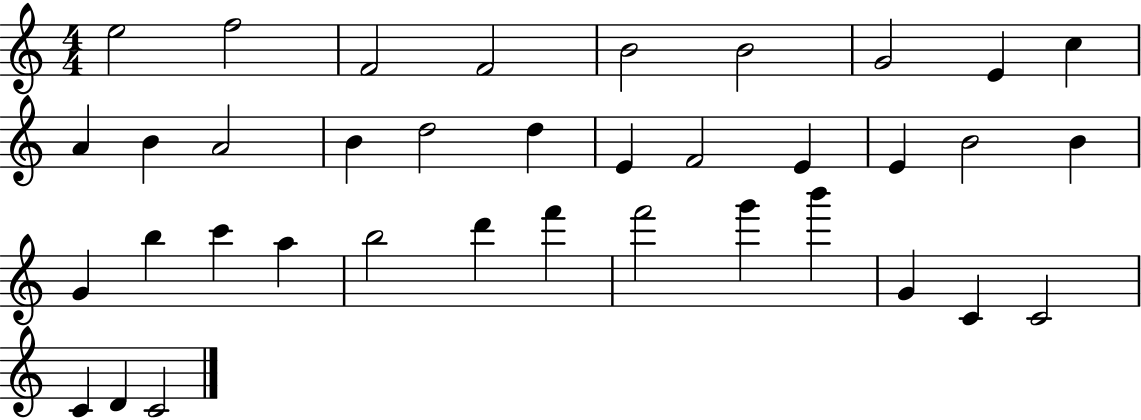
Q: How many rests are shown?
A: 0